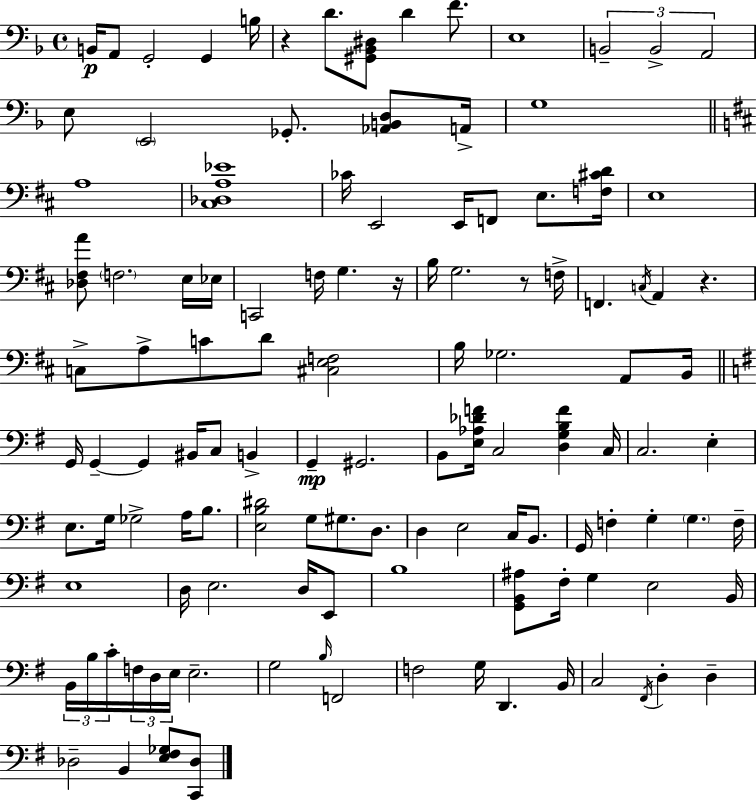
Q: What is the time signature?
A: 4/4